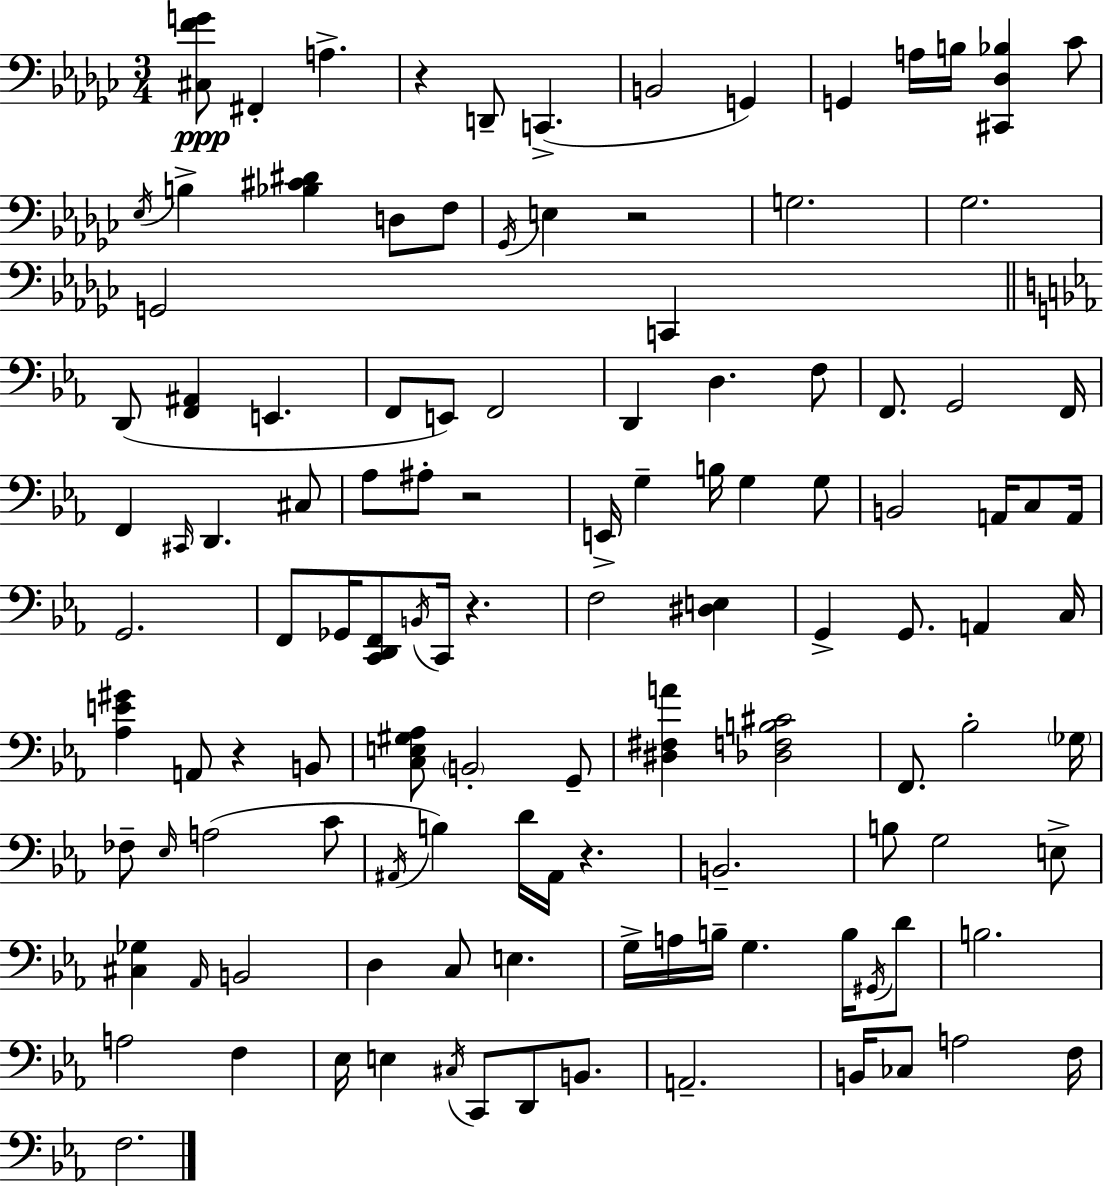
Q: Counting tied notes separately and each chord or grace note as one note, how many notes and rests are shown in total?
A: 119